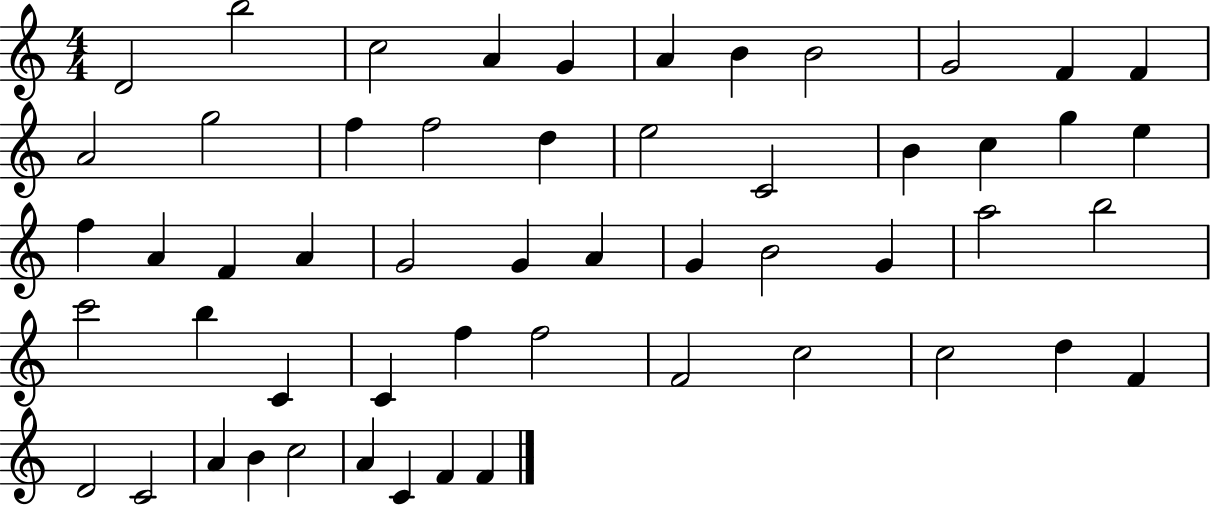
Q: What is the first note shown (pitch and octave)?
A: D4